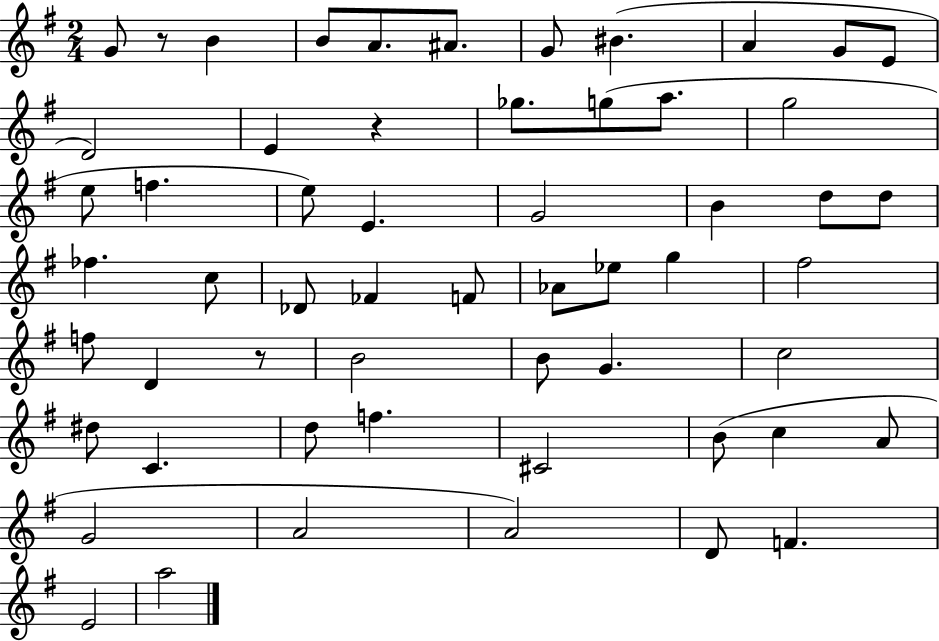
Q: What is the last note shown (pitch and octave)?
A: A5